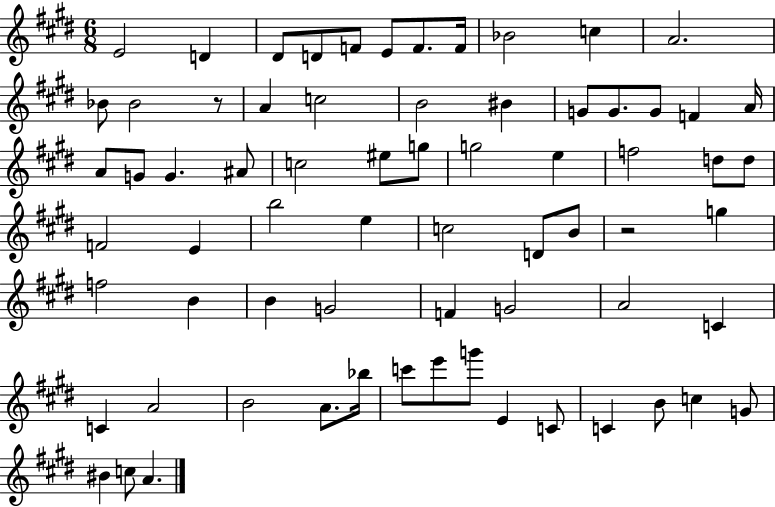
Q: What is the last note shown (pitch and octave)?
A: A4